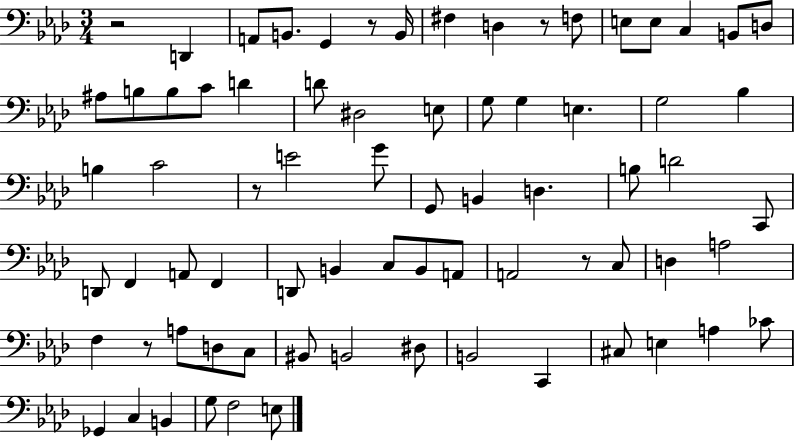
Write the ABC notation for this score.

X:1
T:
M:3/4
L:1/8
K:Ab clef=bass
z4 =D,,2 | =A,, =B,,3/2 G,,2 z =B,,/2 | ^F,2 =D,2 z =F, | =E, =E, C,2 =B,, =D, |
^A, =B, =B, C =D2 | =D ^D,4 =E, | G, G,2 =E,3 | G,4 B,2 |
=B,2 C4 | z =E4 G | G,, =B,,2 =D,3 | =B, =D4 C,, |
=D,, F,,2 =A,, F,,2 | =D,, =B,,2 C, =B,, =A,, | =A,,4 z C, | =D,2 =A,4 |
F,2 z =A, =D, C, | ^B,, =B,,4 ^D, | =B,,4 C,,2 | ^C, =E,2 =A,2 _C |
_G,,2 C,2 =B,,2 | G, F,4 =E, |]